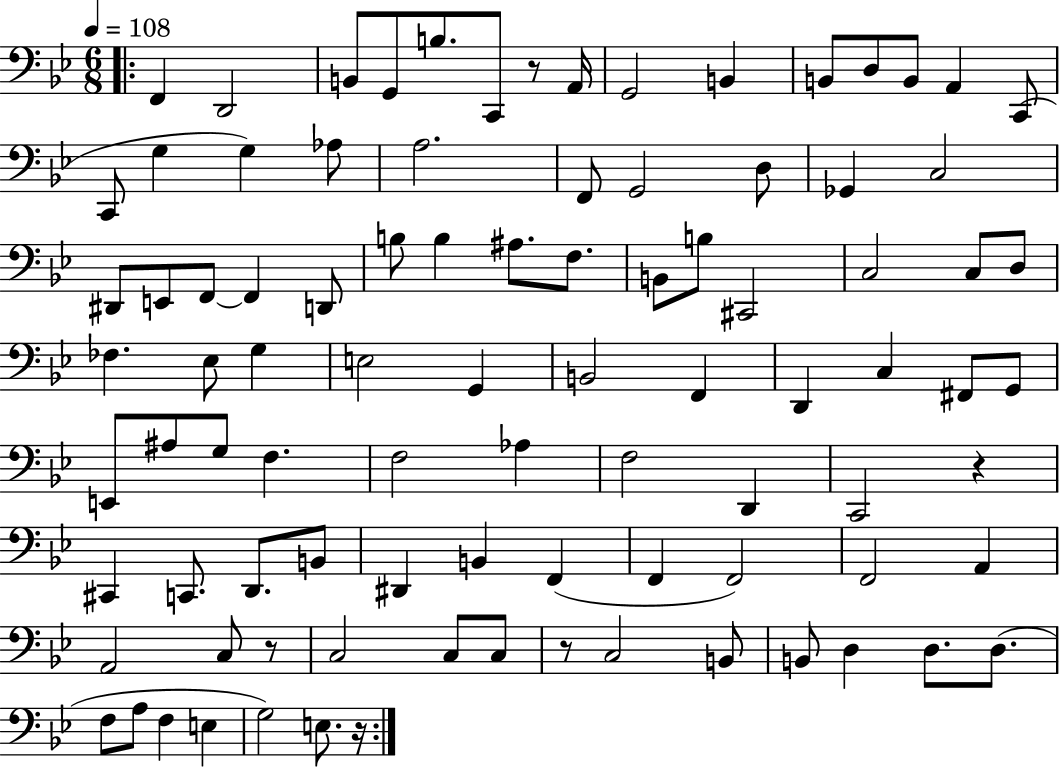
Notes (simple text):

F2/q D2/h B2/e G2/e B3/e. C2/e R/e A2/s G2/h B2/q B2/e D3/e B2/e A2/q C2/e C2/e G3/q G3/q Ab3/e A3/h. F2/e G2/h D3/e Gb2/q C3/h D#2/e E2/e F2/e F2/q D2/e B3/e B3/q A#3/e. F3/e. B2/e B3/e C#2/h C3/h C3/e D3/e Fb3/q. Eb3/e G3/q E3/h G2/q B2/h F2/q D2/q C3/q F#2/e G2/e E2/e A#3/e G3/e F3/q. F3/h Ab3/q F3/h D2/q C2/h R/q C#2/q C2/e. D2/e. B2/e D#2/q B2/q F2/q F2/q F2/h F2/h A2/q A2/h C3/e R/e C3/h C3/e C3/e R/e C3/h B2/e B2/e D3/q D3/e. D3/e. F3/e A3/e F3/q E3/q G3/h E3/e. R/s